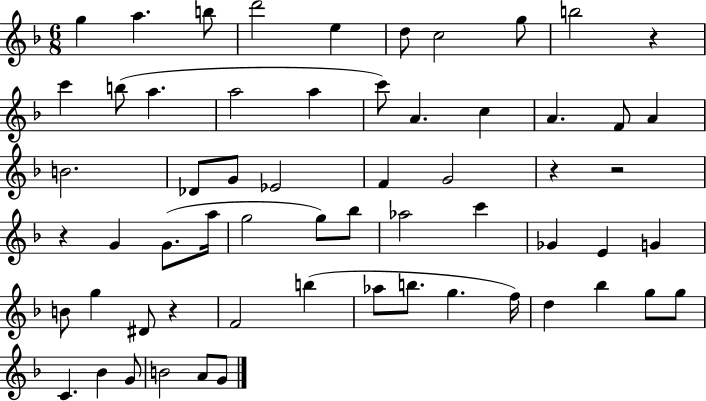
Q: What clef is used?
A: treble